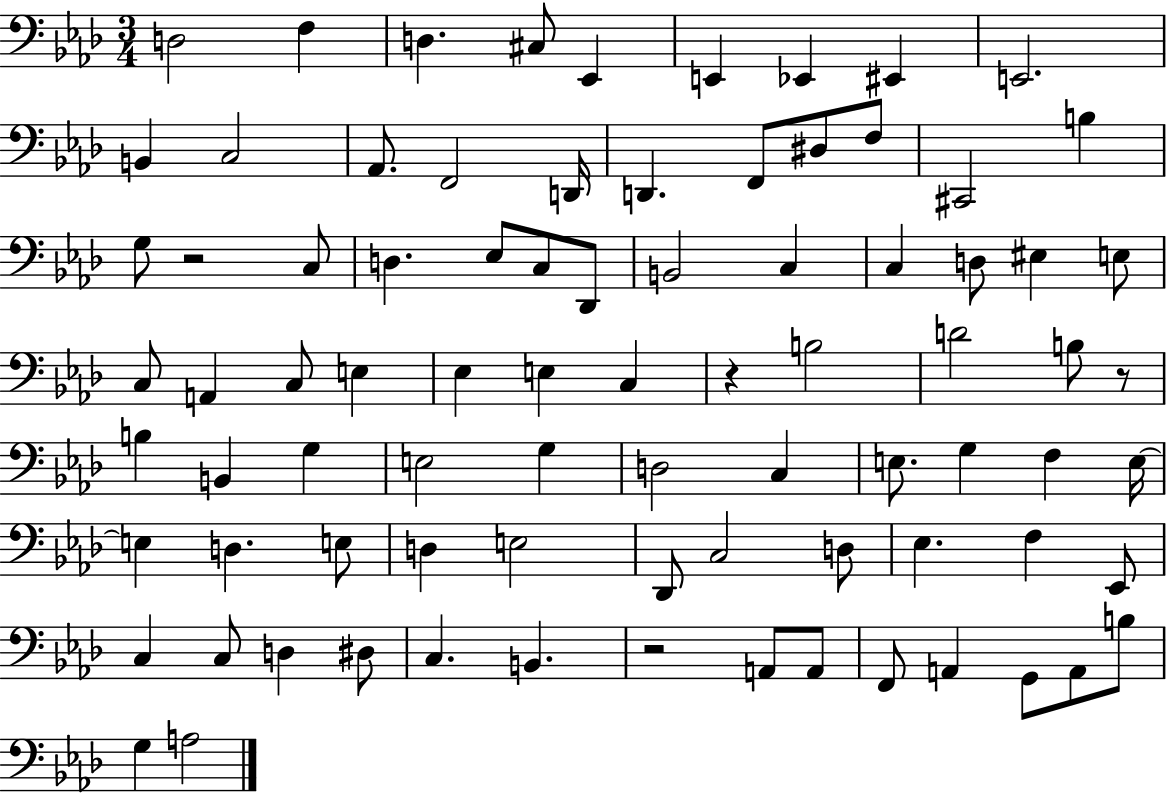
D3/h F3/q D3/q. C#3/e Eb2/q E2/q Eb2/q E#2/q E2/h. B2/q C3/h Ab2/e. F2/h D2/s D2/q. F2/e D#3/e F3/e C#2/h B3/q G3/e R/h C3/e D3/q. Eb3/e C3/e Db2/e B2/h C3/q C3/q D3/e E#3/q E3/e C3/e A2/q C3/e E3/q Eb3/q E3/q C3/q R/q B3/h D4/h B3/e R/e B3/q B2/q G3/q E3/h G3/q D3/h C3/q E3/e. G3/q F3/q E3/s E3/q D3/q. E3/e D3/q E3/h Db2/e C3/h D3/e Eb3/q. F3/q Eb2/e C3/q C3/e D3/q D#3/e C3/q. B2/q. R/h A2/e A2/e F2/e A2/q G2/e A2/e B3/e G3/q A3/h